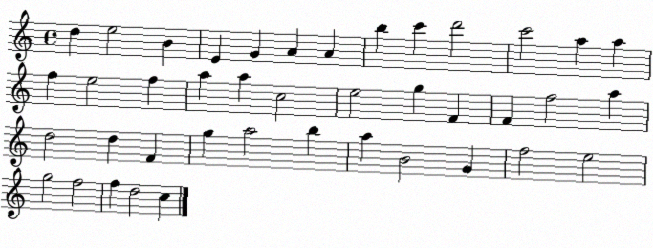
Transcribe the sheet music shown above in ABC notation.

X:1
T:
M:C
L:1/8
K:C
d2 e4 B2 | E2 G2 A2 A2 | b2 c'2 d'4 | c'4 a2 a2 |
f2 e4 f2 | a2 a2 c4 | e4 g2 F2 | F2 f4 a2 |
d4 d2 F2 | g2 a4 b2 | a2 B4 G2 | f4 e4 |
g4 f4 | f2 d4 c2 |]